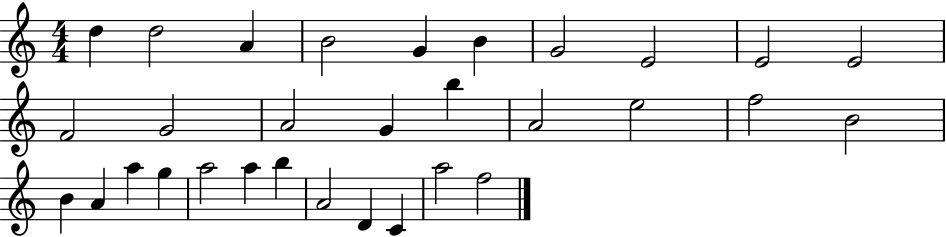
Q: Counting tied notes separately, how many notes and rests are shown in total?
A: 31